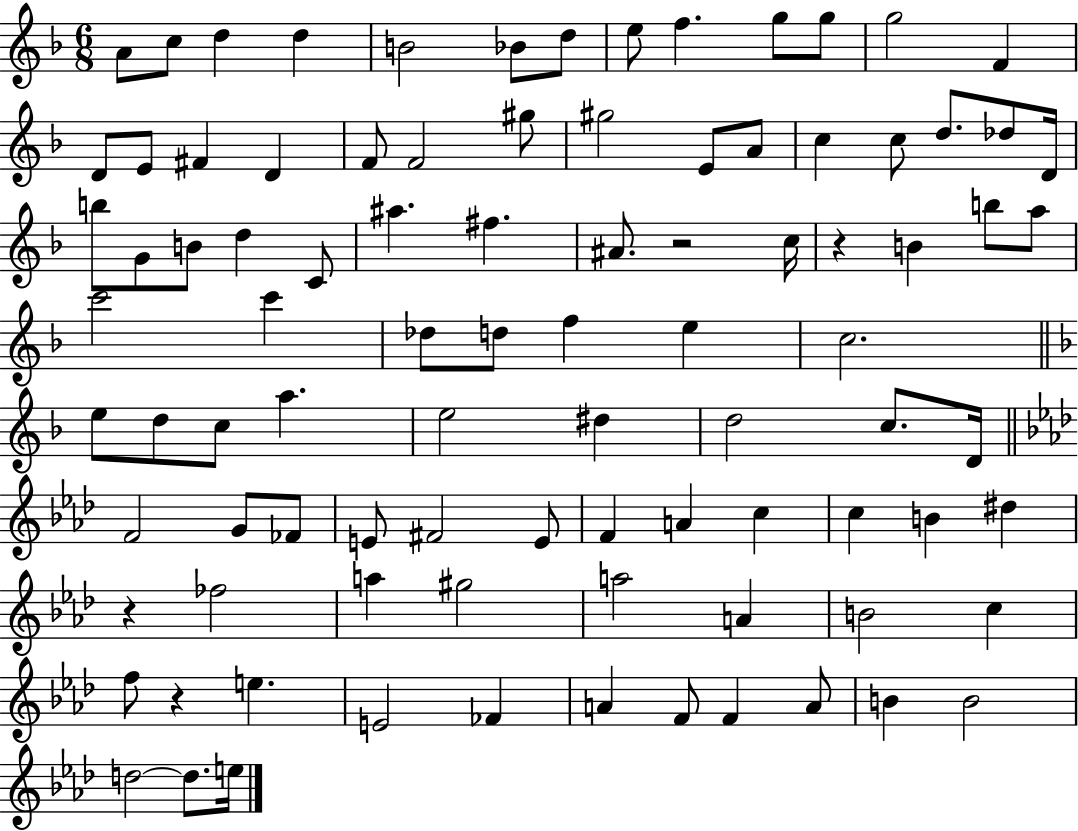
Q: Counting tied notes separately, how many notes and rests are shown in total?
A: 92